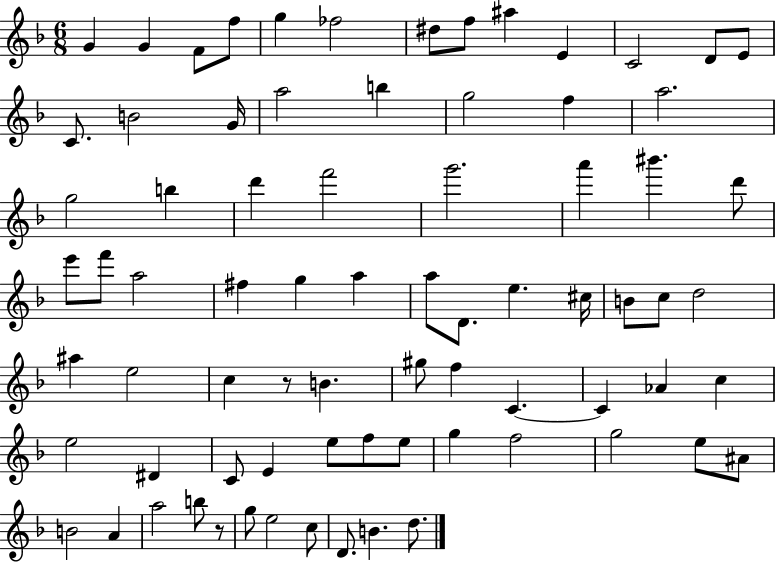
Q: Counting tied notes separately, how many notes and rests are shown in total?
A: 76